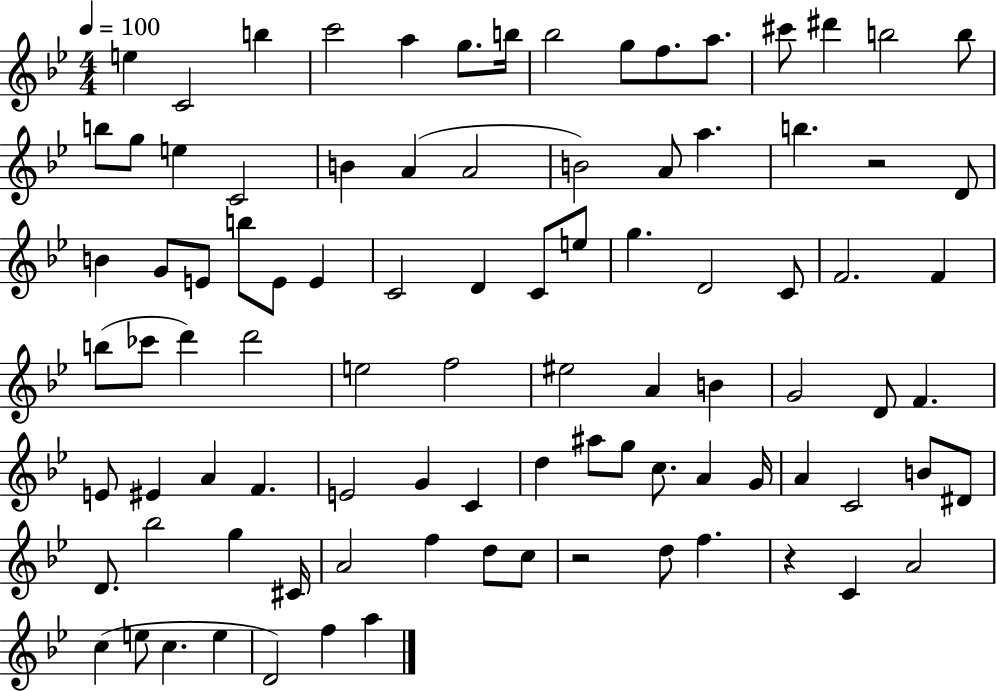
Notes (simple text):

E5/q C4/h B5/q C6/h A5/q G5/e. B5/s Bb5/h G5/e F5/e. A5/e. C#6/e D#6/q B5/h B5/e B5/e G5/e E5/q C4/h B4/q A4/q A4/h B4/h A4/e A5/q. B5/q. R/h D4/e B4/q G4/e E4/e B5/e E4/e E4/q C4/h D4/q C4/e E5/e G5/q. D4/h C4/e F4/h. F4/q B5/e Cb6/e D6/q D6/h E5/h F5/h E#5/h A4/q B4/q G4/h D4/e F4/q. E4/e E#4/q A4/q F4/q. E4/h G4/q C4/q D5/q A#5/e G5/e C5/e. A4/q G4/s A4/q C4/h B4/e D#4/e D4/e. Bb5/h G5/q C#4/s A4/h F5/q D5/e C5/e R/h D5/e F5/q. R/q C4/q A4/h C5/q E5/e C5/q. E5/q D4/h F5/q A5/q